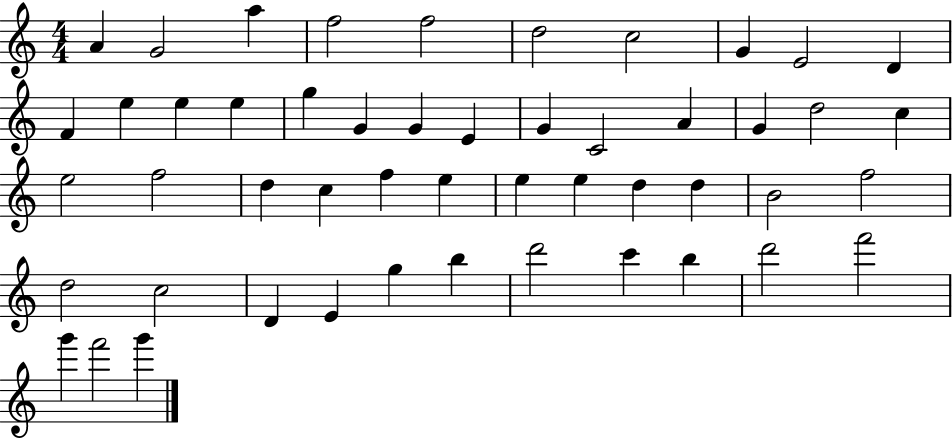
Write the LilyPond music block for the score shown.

{
  \clef treble
  \numericTimeSignature
  \time 4/4
  \key c \major
  a'4 g'2 a''4 | f''2 f''2 | d''2 c''2 | g'4 e'2 d'4 | \break f'4 e''4 e''4 e''4 | g''4 g'4 g'4 e'4 | g'4 c'2 a'4 | g'4 d''2 c''4 | \break e''2 f''2 | d''4 c''4 f''4 e''4 | e''4 e''4 d''4 d''4 | b'2 f''2 | \break d''2 c''2 | d'4 e'4 g''4 b''4 | d'''2 c'''4 b''4 | d'''2 f'''2 | \break g'''4 f'''2 g'''4 | \bar "|."
}